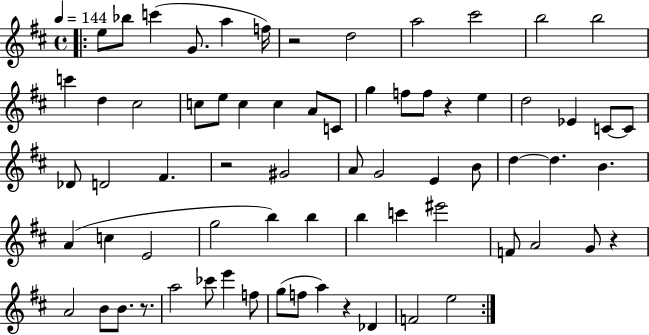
{
  \clef treble
  \time 4/4
  \defaultTimeSignature
  \key d \major
  \tempo 4 = 144
  \repeat volta 2 { \bar ".|:" e''8 bes''8 c'''4( g'8. a''4 f''16) | r2 d''2 | a''2 cis'''2 | b''2 b''2 | \break c'''4 d''4 cis''2 | c''8 e''8 c''4 c''4 a'8 c'8 | g''4 f''8 f''8 r4 e''4 | d''2 ees'4 c'8~ c'8 | \break des'8 d'2 fis'4. | r2 gis'2 | a'8 g'2 e'4 b'8 | d''4~ d''4. b'4. | \break a'4( c''4 e'2 | g''2 b''4) b''4 | b''4 c'''4 eis'''2 | f'8 a'2 g'8 r4 | \break a'2 b'8 b'8. r8. | a''2 ces'''8 e'''4 f''8 | g''8( f''8 a''4) r4 des'4 | f'2 e''2 | \break }
}